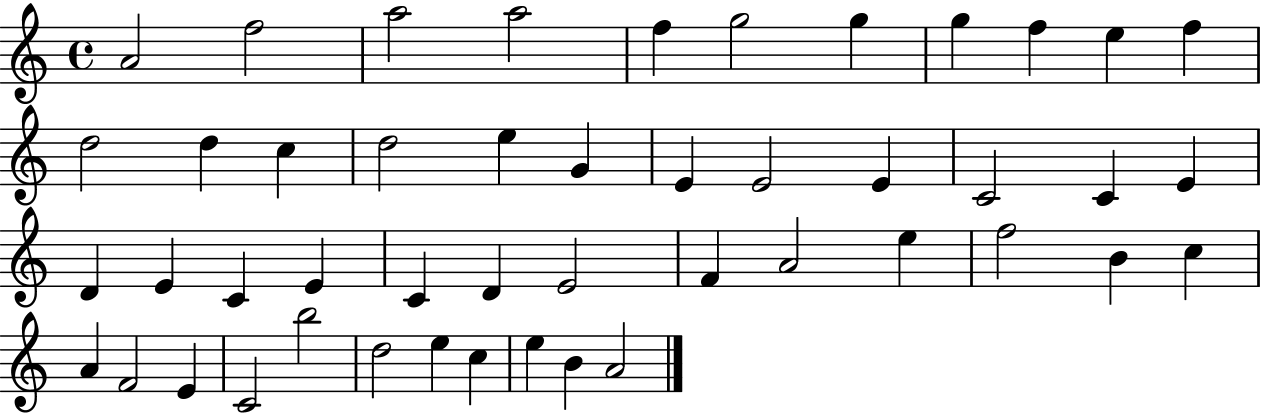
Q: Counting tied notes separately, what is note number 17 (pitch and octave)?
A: G4